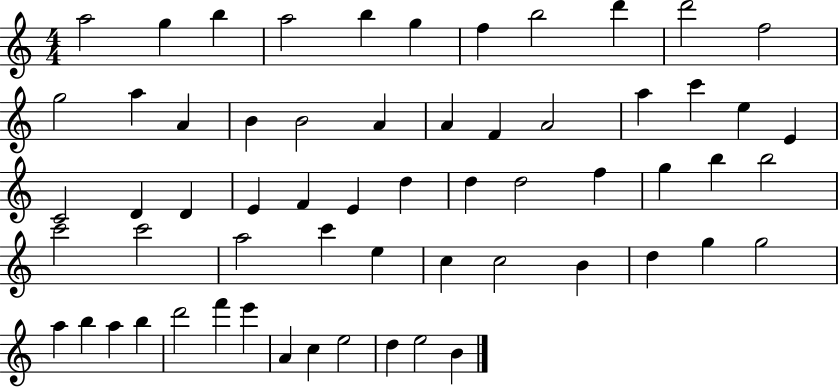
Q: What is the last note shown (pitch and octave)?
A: B4